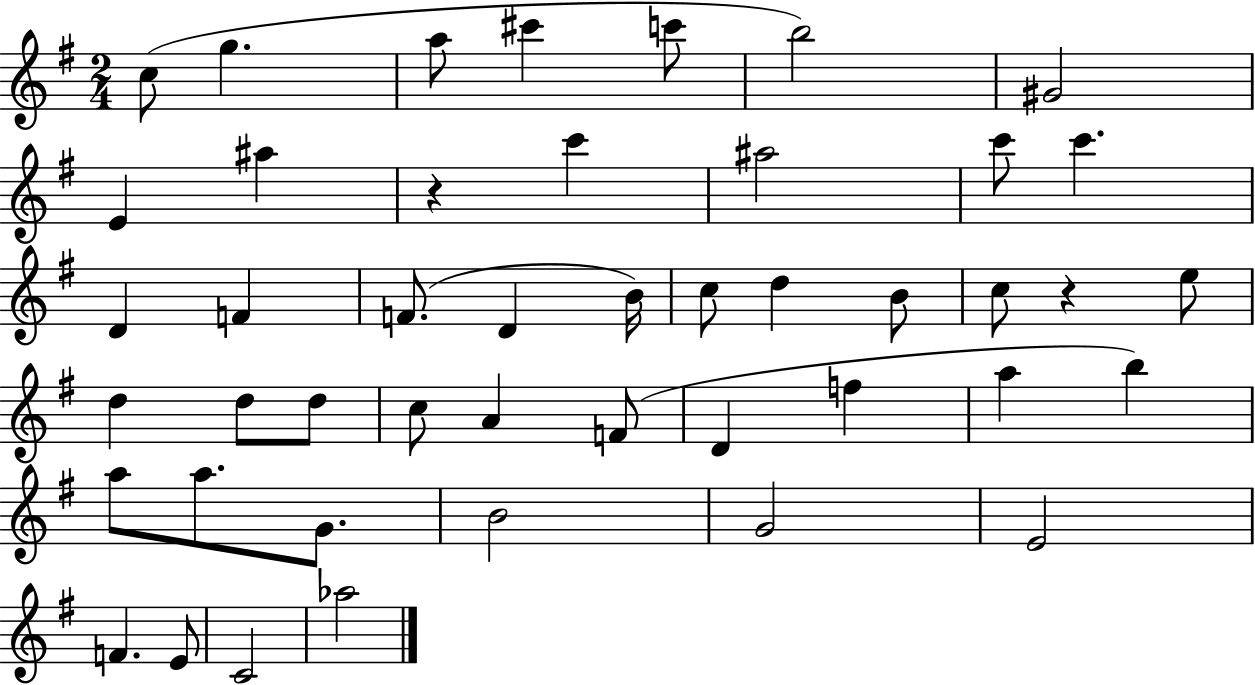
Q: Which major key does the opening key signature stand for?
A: G major